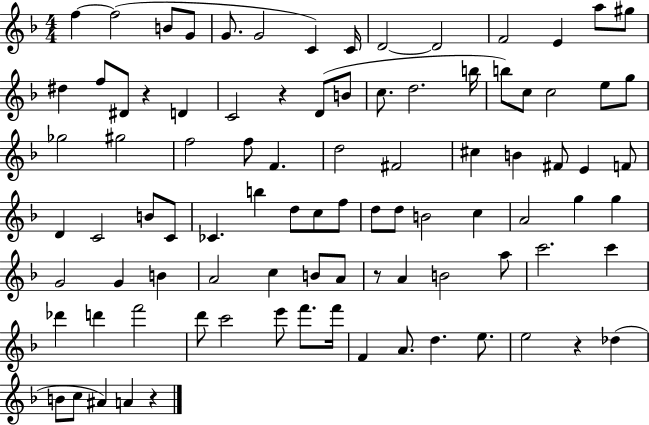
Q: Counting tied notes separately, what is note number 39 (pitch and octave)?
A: F#4